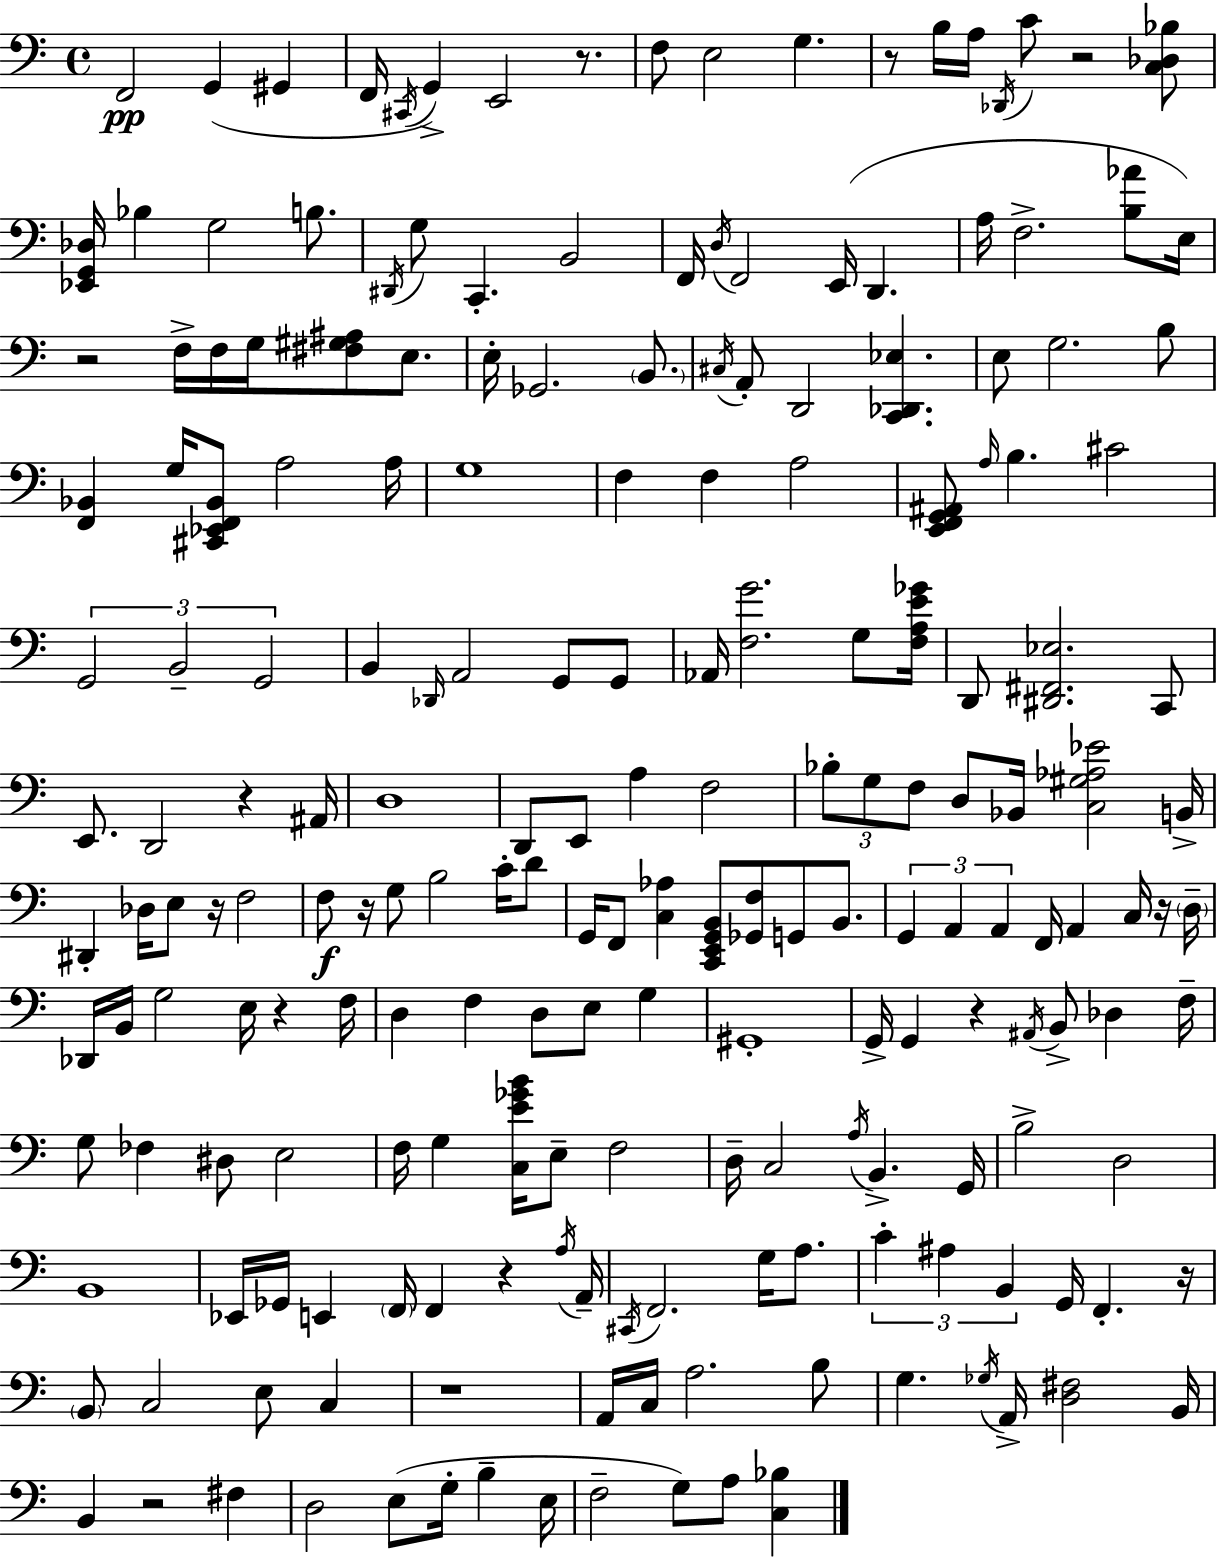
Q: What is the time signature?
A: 4/4